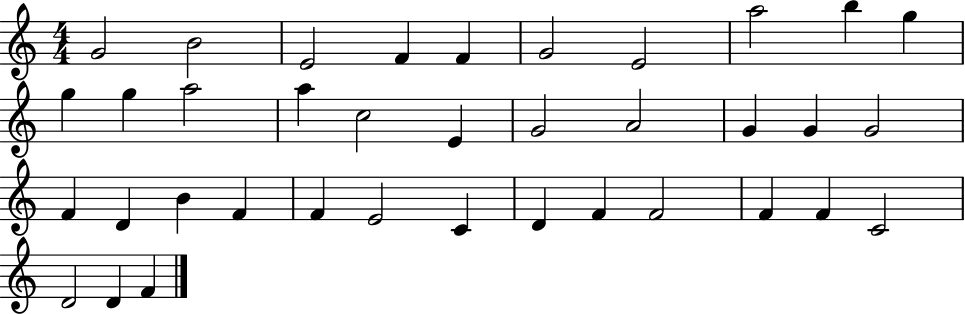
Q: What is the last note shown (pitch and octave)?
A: F4